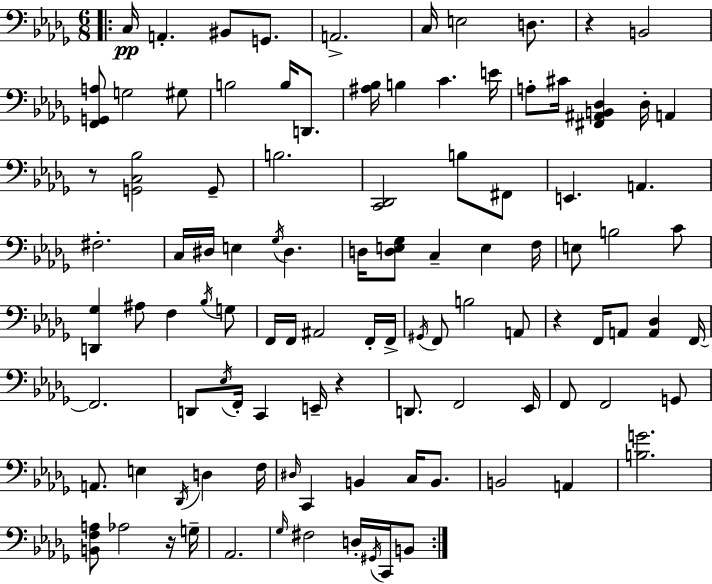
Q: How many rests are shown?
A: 5